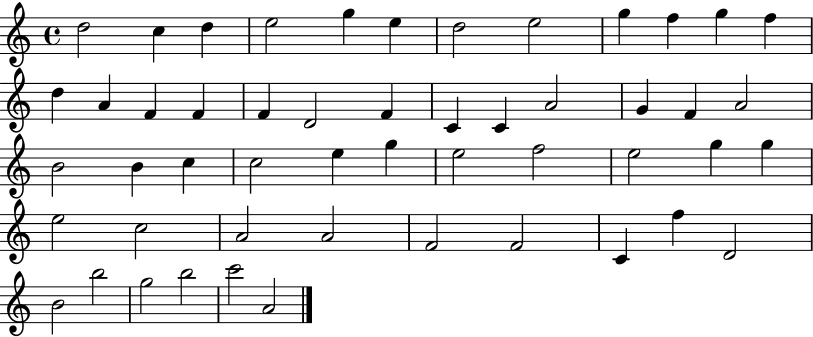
D5/h C5/q D5/q E5/h G5/q E5/q D5/h E5/h G5/q F5/q G5/q F5/q D5/q A4/q F4/q F4/q F4/q D4/h F4/q C4/q C4/q A4/h G4/q F4/q A4/h B4/h B4/q C5/q C5/h E5/q G5/q E5/h F5/h E5/h G5/q G5/q E5/h C5/h A4/h A4/h F4/h F4/h C4/q F5/q D4/h B4/h B5/h G5/h B5/h C6/h A4/h